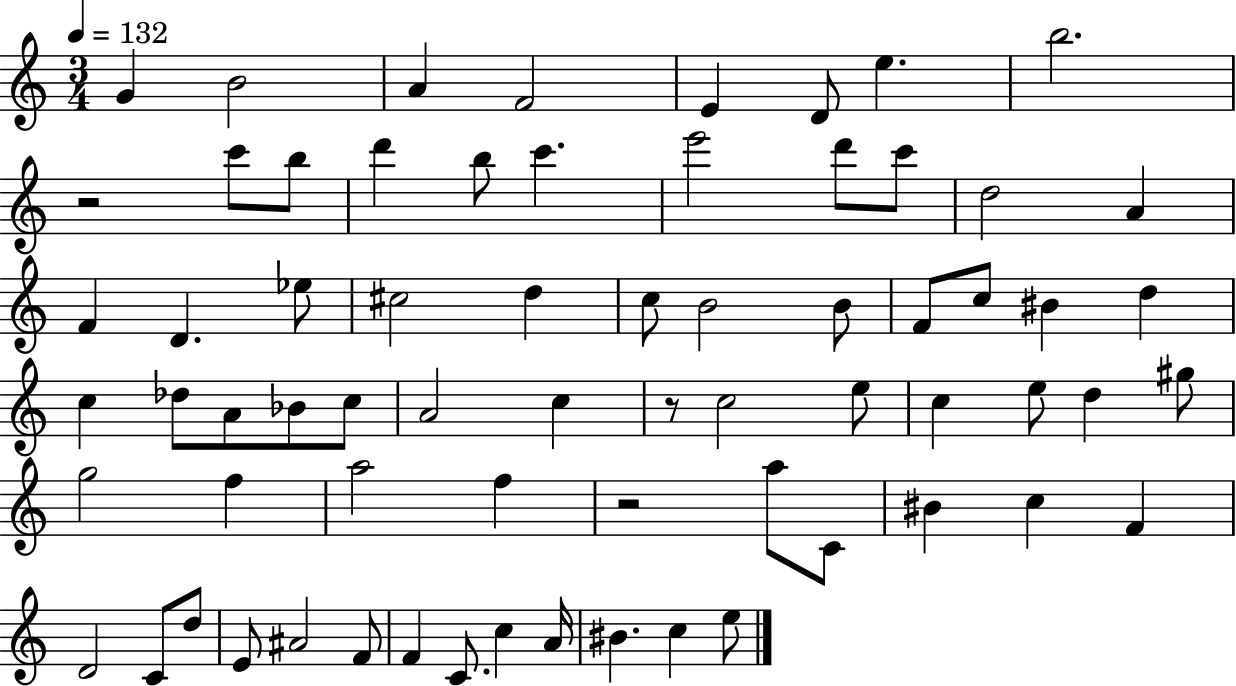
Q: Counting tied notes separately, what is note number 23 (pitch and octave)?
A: D5